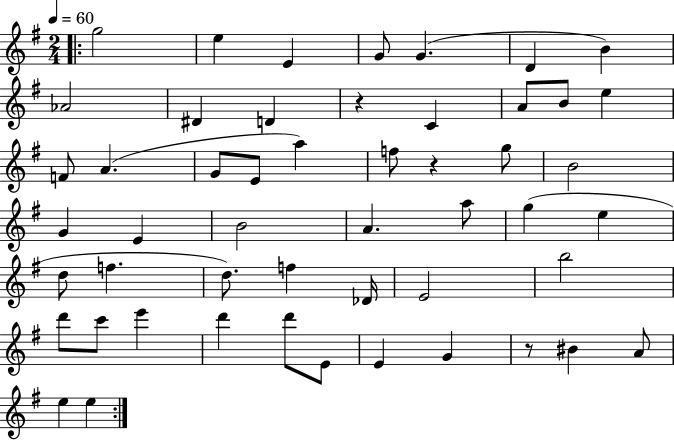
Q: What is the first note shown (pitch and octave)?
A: G5